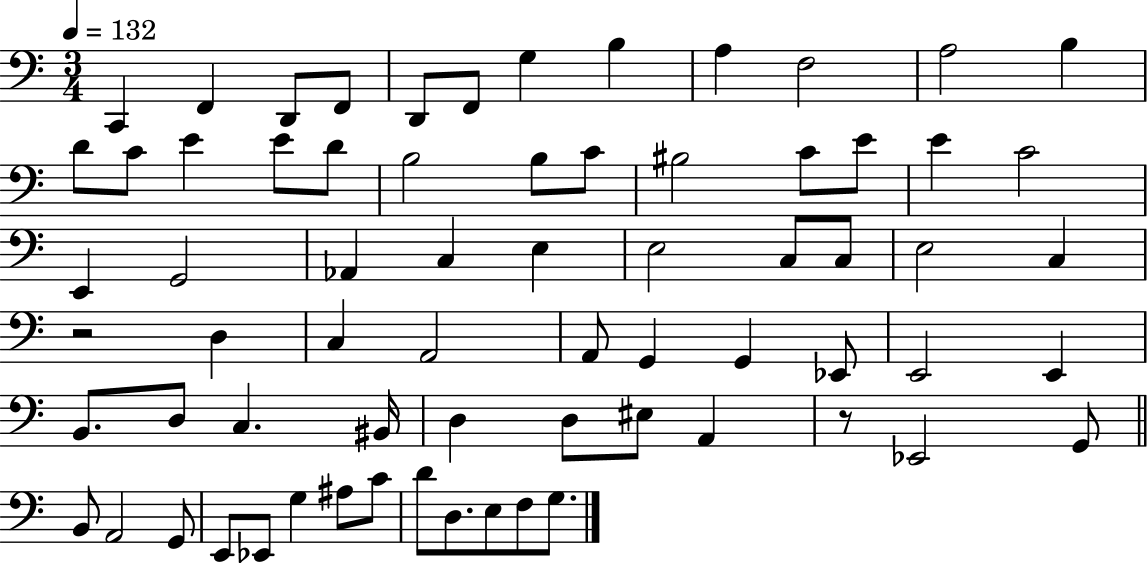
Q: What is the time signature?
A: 3/4